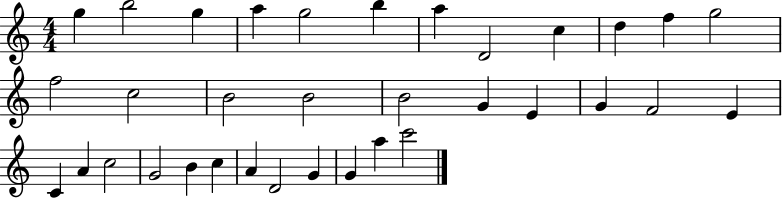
G5/q B5/h G5/q A5/q G5/h B5/q A5/q D4/h C5/q D5/q F5/q G5/h F5/h C5/h B4/h B4/h B4/h G4/q E4/q G4/q F4/h E4/q C4/q A4/q C5/h G4/h B4/q C5/q A4/q D4/h G4/q G4/q A5/q C6/h